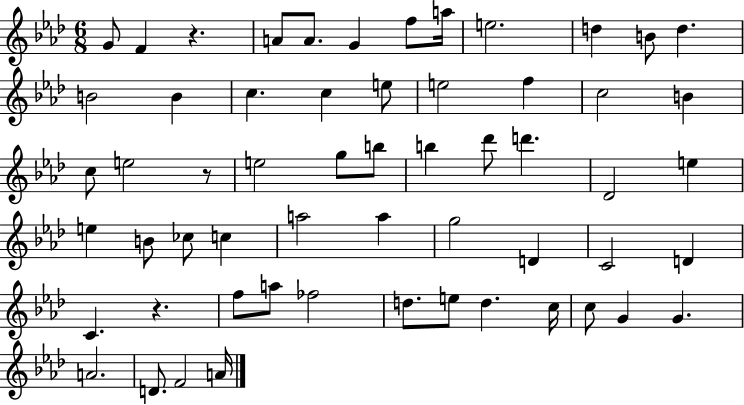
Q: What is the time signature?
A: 6/8